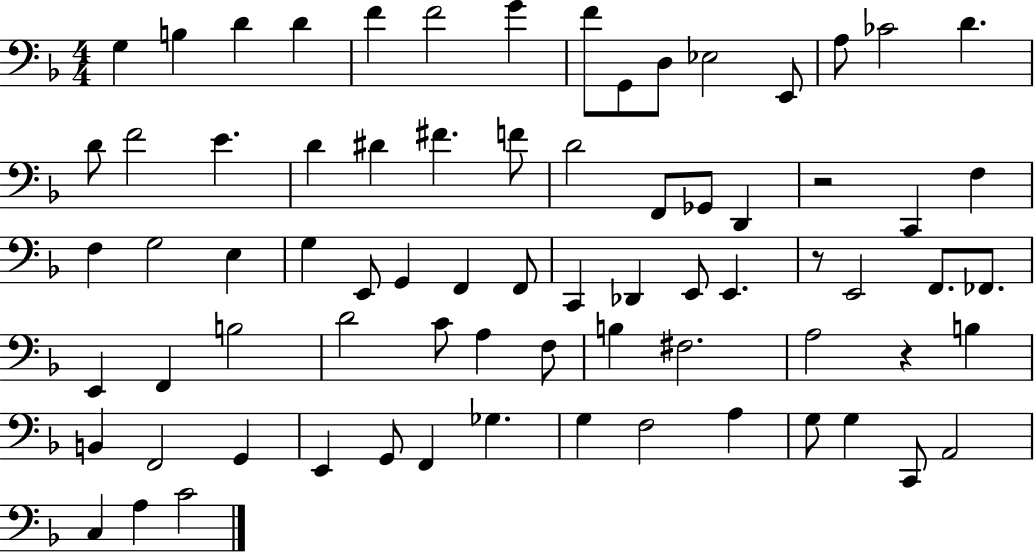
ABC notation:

X:1
T:
M:4/4
L:1/8
K:F clef=bass
G,2 =B,2 D2 D2 | F2 F4 G2 | F G,, D, _E,4 =E,, | A, _C4 D3 |
D F4 E3 | D2 ^D2 ^F3 =F | D4 F,, _G,, D,,2 | z4 C,,2 F,2 |
F,2 G,4 E,2 | G,2 E,, G,,2 F,,2 F,, | C,,2 _D,,2 E,, E,,3 | z E,,4 F,,3/2 _F,,3/2 |
E,,2 F,,2 =B,4 | D4 C A,2 F, | =B,2 ^F,6 | A,4 z2 =B,2 |
=B,,2 F,,4 G,,2 | E,,2 G,, F,,2 _G,3 | G,2 F,4 A,2 | G, G,2 C,, A,,4 |
C,2 A,2 C4 |]